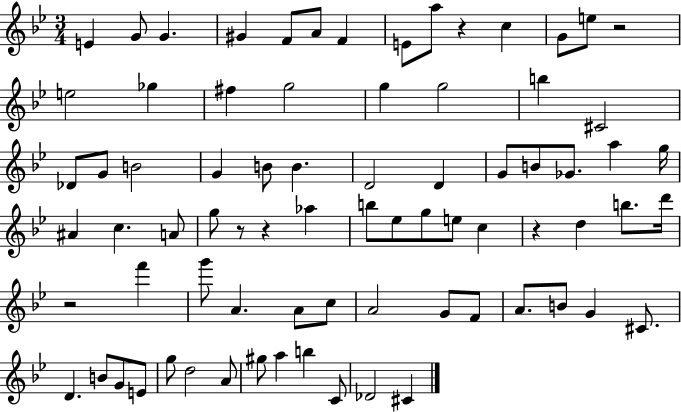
X:1
T:
M:3/4
L:1/8
K:Bb
=E2 G G3 | ^G2 F A F2 | =E a z2 c2 | G =e z4 |
=e4 _g2 | ^f2 g4 | g2 g4 | =b2 ^C4 |
_D G =B4 | G2 =B =B3 | D4 D2 | G =B _G3/2 a2 =g/2 |
^A2 c3 =A | g z z2 _a2 | =b e g =e c2 | z2 d2 =b3/2 d'/2 |
z4 f'2 | g' A3 A c | A4 G F | A3/2 =B G2 ^C3/2 |
D3 =B G =E | g d4 A | ^g a2 =b2 C | _D4 ^C2 |]